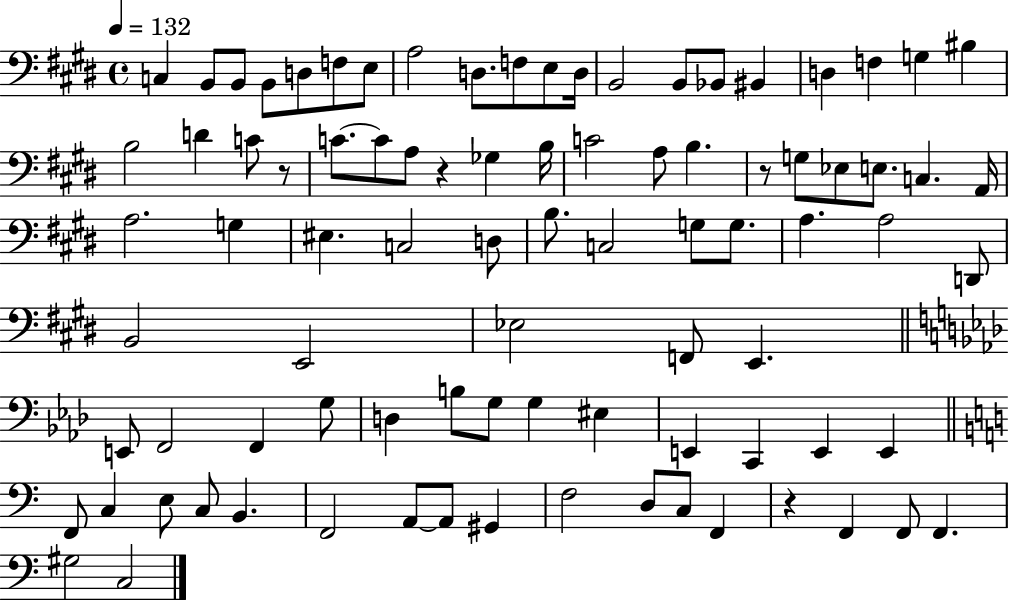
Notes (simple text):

C3/q B2/e B2/e B2/e D3/e F3/e E3/e A3/h D3/e. F3/e E3/e D3/s B2/h B2/e Bb2/e B#2/q D3/q F3/q G3/q B#3/q B3/h D4/q C4/e R/e C4/e. C4/e A3/e R/q Gb3/q B3/s C4/h A3/e B3/q. R/e G3/e Eb3/e E3/e. C3/q. A2/s A3/h. G3/q E#3/q. C3/h D3/e B3/e. C3/h G3/e G3/e. A3/q. A3/h D2/e B2/h E2/h Eb3/h F2/e E2/q. E2/e F2/h F2/q G3/e D3/q B3/e G3/e G3/q E#3/q E2/q C2/q E2/q E2/q F2/e C3/q E3/e C3/e B2/q. F2/h A2/e A2/e G#2/q F3/h D3/e C3/e F2/q R/q F2/q F2/e F2/q. G#3/h C3/h